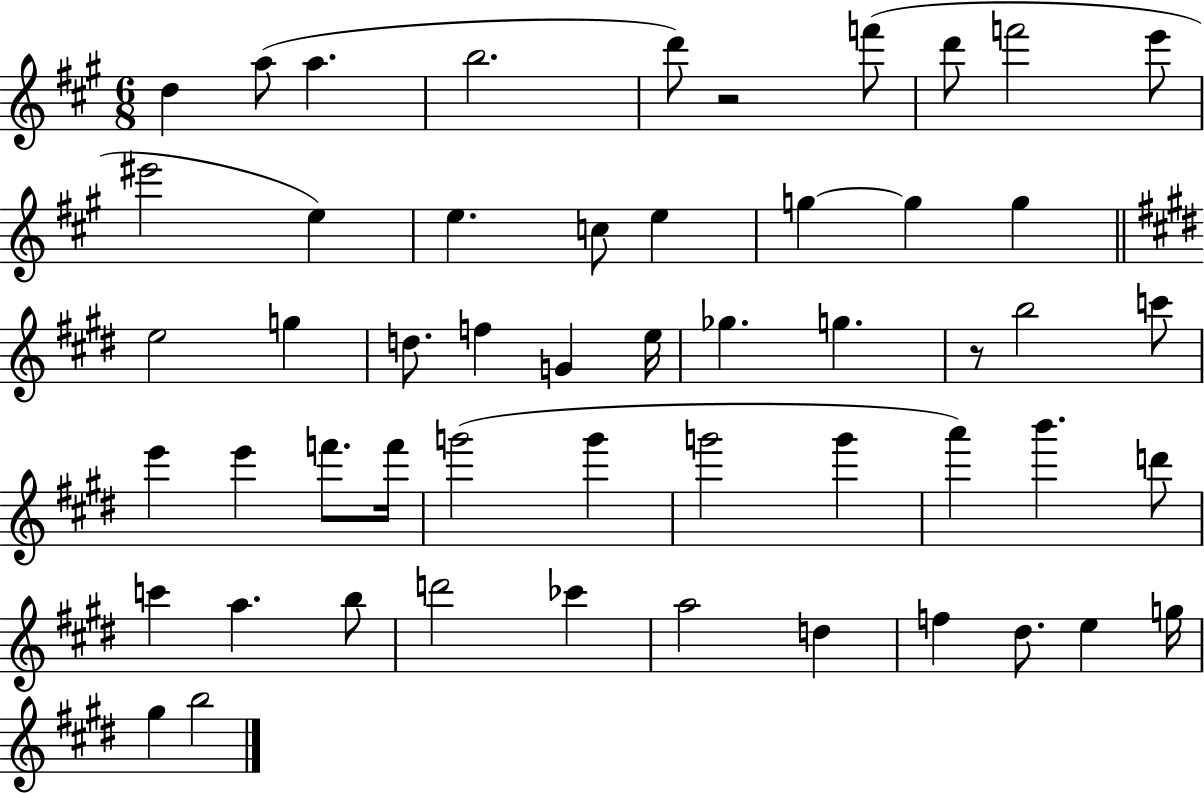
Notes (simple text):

D5/q A5/e A5/q. B5/h. D6/e R/h F6/e D6/e F6/h E6/e E#6/h E5/q E5/q. C5/e E5/q G5/q G5/q G5/q E5/h G5/q D5/e. F5/q G4/q E5/s Gb5/q. G5/q. R/e B5/h C6/e E6/q E6/q F6/e. F6/s G6/h G6/q G6/h G6/q A6/q B6/q. D6/e C6/q A5/q. B5/e D6/h Cb6/q A5/h D5/q F5/q D#5/e. E5/q G5/s G#5/q B5/h